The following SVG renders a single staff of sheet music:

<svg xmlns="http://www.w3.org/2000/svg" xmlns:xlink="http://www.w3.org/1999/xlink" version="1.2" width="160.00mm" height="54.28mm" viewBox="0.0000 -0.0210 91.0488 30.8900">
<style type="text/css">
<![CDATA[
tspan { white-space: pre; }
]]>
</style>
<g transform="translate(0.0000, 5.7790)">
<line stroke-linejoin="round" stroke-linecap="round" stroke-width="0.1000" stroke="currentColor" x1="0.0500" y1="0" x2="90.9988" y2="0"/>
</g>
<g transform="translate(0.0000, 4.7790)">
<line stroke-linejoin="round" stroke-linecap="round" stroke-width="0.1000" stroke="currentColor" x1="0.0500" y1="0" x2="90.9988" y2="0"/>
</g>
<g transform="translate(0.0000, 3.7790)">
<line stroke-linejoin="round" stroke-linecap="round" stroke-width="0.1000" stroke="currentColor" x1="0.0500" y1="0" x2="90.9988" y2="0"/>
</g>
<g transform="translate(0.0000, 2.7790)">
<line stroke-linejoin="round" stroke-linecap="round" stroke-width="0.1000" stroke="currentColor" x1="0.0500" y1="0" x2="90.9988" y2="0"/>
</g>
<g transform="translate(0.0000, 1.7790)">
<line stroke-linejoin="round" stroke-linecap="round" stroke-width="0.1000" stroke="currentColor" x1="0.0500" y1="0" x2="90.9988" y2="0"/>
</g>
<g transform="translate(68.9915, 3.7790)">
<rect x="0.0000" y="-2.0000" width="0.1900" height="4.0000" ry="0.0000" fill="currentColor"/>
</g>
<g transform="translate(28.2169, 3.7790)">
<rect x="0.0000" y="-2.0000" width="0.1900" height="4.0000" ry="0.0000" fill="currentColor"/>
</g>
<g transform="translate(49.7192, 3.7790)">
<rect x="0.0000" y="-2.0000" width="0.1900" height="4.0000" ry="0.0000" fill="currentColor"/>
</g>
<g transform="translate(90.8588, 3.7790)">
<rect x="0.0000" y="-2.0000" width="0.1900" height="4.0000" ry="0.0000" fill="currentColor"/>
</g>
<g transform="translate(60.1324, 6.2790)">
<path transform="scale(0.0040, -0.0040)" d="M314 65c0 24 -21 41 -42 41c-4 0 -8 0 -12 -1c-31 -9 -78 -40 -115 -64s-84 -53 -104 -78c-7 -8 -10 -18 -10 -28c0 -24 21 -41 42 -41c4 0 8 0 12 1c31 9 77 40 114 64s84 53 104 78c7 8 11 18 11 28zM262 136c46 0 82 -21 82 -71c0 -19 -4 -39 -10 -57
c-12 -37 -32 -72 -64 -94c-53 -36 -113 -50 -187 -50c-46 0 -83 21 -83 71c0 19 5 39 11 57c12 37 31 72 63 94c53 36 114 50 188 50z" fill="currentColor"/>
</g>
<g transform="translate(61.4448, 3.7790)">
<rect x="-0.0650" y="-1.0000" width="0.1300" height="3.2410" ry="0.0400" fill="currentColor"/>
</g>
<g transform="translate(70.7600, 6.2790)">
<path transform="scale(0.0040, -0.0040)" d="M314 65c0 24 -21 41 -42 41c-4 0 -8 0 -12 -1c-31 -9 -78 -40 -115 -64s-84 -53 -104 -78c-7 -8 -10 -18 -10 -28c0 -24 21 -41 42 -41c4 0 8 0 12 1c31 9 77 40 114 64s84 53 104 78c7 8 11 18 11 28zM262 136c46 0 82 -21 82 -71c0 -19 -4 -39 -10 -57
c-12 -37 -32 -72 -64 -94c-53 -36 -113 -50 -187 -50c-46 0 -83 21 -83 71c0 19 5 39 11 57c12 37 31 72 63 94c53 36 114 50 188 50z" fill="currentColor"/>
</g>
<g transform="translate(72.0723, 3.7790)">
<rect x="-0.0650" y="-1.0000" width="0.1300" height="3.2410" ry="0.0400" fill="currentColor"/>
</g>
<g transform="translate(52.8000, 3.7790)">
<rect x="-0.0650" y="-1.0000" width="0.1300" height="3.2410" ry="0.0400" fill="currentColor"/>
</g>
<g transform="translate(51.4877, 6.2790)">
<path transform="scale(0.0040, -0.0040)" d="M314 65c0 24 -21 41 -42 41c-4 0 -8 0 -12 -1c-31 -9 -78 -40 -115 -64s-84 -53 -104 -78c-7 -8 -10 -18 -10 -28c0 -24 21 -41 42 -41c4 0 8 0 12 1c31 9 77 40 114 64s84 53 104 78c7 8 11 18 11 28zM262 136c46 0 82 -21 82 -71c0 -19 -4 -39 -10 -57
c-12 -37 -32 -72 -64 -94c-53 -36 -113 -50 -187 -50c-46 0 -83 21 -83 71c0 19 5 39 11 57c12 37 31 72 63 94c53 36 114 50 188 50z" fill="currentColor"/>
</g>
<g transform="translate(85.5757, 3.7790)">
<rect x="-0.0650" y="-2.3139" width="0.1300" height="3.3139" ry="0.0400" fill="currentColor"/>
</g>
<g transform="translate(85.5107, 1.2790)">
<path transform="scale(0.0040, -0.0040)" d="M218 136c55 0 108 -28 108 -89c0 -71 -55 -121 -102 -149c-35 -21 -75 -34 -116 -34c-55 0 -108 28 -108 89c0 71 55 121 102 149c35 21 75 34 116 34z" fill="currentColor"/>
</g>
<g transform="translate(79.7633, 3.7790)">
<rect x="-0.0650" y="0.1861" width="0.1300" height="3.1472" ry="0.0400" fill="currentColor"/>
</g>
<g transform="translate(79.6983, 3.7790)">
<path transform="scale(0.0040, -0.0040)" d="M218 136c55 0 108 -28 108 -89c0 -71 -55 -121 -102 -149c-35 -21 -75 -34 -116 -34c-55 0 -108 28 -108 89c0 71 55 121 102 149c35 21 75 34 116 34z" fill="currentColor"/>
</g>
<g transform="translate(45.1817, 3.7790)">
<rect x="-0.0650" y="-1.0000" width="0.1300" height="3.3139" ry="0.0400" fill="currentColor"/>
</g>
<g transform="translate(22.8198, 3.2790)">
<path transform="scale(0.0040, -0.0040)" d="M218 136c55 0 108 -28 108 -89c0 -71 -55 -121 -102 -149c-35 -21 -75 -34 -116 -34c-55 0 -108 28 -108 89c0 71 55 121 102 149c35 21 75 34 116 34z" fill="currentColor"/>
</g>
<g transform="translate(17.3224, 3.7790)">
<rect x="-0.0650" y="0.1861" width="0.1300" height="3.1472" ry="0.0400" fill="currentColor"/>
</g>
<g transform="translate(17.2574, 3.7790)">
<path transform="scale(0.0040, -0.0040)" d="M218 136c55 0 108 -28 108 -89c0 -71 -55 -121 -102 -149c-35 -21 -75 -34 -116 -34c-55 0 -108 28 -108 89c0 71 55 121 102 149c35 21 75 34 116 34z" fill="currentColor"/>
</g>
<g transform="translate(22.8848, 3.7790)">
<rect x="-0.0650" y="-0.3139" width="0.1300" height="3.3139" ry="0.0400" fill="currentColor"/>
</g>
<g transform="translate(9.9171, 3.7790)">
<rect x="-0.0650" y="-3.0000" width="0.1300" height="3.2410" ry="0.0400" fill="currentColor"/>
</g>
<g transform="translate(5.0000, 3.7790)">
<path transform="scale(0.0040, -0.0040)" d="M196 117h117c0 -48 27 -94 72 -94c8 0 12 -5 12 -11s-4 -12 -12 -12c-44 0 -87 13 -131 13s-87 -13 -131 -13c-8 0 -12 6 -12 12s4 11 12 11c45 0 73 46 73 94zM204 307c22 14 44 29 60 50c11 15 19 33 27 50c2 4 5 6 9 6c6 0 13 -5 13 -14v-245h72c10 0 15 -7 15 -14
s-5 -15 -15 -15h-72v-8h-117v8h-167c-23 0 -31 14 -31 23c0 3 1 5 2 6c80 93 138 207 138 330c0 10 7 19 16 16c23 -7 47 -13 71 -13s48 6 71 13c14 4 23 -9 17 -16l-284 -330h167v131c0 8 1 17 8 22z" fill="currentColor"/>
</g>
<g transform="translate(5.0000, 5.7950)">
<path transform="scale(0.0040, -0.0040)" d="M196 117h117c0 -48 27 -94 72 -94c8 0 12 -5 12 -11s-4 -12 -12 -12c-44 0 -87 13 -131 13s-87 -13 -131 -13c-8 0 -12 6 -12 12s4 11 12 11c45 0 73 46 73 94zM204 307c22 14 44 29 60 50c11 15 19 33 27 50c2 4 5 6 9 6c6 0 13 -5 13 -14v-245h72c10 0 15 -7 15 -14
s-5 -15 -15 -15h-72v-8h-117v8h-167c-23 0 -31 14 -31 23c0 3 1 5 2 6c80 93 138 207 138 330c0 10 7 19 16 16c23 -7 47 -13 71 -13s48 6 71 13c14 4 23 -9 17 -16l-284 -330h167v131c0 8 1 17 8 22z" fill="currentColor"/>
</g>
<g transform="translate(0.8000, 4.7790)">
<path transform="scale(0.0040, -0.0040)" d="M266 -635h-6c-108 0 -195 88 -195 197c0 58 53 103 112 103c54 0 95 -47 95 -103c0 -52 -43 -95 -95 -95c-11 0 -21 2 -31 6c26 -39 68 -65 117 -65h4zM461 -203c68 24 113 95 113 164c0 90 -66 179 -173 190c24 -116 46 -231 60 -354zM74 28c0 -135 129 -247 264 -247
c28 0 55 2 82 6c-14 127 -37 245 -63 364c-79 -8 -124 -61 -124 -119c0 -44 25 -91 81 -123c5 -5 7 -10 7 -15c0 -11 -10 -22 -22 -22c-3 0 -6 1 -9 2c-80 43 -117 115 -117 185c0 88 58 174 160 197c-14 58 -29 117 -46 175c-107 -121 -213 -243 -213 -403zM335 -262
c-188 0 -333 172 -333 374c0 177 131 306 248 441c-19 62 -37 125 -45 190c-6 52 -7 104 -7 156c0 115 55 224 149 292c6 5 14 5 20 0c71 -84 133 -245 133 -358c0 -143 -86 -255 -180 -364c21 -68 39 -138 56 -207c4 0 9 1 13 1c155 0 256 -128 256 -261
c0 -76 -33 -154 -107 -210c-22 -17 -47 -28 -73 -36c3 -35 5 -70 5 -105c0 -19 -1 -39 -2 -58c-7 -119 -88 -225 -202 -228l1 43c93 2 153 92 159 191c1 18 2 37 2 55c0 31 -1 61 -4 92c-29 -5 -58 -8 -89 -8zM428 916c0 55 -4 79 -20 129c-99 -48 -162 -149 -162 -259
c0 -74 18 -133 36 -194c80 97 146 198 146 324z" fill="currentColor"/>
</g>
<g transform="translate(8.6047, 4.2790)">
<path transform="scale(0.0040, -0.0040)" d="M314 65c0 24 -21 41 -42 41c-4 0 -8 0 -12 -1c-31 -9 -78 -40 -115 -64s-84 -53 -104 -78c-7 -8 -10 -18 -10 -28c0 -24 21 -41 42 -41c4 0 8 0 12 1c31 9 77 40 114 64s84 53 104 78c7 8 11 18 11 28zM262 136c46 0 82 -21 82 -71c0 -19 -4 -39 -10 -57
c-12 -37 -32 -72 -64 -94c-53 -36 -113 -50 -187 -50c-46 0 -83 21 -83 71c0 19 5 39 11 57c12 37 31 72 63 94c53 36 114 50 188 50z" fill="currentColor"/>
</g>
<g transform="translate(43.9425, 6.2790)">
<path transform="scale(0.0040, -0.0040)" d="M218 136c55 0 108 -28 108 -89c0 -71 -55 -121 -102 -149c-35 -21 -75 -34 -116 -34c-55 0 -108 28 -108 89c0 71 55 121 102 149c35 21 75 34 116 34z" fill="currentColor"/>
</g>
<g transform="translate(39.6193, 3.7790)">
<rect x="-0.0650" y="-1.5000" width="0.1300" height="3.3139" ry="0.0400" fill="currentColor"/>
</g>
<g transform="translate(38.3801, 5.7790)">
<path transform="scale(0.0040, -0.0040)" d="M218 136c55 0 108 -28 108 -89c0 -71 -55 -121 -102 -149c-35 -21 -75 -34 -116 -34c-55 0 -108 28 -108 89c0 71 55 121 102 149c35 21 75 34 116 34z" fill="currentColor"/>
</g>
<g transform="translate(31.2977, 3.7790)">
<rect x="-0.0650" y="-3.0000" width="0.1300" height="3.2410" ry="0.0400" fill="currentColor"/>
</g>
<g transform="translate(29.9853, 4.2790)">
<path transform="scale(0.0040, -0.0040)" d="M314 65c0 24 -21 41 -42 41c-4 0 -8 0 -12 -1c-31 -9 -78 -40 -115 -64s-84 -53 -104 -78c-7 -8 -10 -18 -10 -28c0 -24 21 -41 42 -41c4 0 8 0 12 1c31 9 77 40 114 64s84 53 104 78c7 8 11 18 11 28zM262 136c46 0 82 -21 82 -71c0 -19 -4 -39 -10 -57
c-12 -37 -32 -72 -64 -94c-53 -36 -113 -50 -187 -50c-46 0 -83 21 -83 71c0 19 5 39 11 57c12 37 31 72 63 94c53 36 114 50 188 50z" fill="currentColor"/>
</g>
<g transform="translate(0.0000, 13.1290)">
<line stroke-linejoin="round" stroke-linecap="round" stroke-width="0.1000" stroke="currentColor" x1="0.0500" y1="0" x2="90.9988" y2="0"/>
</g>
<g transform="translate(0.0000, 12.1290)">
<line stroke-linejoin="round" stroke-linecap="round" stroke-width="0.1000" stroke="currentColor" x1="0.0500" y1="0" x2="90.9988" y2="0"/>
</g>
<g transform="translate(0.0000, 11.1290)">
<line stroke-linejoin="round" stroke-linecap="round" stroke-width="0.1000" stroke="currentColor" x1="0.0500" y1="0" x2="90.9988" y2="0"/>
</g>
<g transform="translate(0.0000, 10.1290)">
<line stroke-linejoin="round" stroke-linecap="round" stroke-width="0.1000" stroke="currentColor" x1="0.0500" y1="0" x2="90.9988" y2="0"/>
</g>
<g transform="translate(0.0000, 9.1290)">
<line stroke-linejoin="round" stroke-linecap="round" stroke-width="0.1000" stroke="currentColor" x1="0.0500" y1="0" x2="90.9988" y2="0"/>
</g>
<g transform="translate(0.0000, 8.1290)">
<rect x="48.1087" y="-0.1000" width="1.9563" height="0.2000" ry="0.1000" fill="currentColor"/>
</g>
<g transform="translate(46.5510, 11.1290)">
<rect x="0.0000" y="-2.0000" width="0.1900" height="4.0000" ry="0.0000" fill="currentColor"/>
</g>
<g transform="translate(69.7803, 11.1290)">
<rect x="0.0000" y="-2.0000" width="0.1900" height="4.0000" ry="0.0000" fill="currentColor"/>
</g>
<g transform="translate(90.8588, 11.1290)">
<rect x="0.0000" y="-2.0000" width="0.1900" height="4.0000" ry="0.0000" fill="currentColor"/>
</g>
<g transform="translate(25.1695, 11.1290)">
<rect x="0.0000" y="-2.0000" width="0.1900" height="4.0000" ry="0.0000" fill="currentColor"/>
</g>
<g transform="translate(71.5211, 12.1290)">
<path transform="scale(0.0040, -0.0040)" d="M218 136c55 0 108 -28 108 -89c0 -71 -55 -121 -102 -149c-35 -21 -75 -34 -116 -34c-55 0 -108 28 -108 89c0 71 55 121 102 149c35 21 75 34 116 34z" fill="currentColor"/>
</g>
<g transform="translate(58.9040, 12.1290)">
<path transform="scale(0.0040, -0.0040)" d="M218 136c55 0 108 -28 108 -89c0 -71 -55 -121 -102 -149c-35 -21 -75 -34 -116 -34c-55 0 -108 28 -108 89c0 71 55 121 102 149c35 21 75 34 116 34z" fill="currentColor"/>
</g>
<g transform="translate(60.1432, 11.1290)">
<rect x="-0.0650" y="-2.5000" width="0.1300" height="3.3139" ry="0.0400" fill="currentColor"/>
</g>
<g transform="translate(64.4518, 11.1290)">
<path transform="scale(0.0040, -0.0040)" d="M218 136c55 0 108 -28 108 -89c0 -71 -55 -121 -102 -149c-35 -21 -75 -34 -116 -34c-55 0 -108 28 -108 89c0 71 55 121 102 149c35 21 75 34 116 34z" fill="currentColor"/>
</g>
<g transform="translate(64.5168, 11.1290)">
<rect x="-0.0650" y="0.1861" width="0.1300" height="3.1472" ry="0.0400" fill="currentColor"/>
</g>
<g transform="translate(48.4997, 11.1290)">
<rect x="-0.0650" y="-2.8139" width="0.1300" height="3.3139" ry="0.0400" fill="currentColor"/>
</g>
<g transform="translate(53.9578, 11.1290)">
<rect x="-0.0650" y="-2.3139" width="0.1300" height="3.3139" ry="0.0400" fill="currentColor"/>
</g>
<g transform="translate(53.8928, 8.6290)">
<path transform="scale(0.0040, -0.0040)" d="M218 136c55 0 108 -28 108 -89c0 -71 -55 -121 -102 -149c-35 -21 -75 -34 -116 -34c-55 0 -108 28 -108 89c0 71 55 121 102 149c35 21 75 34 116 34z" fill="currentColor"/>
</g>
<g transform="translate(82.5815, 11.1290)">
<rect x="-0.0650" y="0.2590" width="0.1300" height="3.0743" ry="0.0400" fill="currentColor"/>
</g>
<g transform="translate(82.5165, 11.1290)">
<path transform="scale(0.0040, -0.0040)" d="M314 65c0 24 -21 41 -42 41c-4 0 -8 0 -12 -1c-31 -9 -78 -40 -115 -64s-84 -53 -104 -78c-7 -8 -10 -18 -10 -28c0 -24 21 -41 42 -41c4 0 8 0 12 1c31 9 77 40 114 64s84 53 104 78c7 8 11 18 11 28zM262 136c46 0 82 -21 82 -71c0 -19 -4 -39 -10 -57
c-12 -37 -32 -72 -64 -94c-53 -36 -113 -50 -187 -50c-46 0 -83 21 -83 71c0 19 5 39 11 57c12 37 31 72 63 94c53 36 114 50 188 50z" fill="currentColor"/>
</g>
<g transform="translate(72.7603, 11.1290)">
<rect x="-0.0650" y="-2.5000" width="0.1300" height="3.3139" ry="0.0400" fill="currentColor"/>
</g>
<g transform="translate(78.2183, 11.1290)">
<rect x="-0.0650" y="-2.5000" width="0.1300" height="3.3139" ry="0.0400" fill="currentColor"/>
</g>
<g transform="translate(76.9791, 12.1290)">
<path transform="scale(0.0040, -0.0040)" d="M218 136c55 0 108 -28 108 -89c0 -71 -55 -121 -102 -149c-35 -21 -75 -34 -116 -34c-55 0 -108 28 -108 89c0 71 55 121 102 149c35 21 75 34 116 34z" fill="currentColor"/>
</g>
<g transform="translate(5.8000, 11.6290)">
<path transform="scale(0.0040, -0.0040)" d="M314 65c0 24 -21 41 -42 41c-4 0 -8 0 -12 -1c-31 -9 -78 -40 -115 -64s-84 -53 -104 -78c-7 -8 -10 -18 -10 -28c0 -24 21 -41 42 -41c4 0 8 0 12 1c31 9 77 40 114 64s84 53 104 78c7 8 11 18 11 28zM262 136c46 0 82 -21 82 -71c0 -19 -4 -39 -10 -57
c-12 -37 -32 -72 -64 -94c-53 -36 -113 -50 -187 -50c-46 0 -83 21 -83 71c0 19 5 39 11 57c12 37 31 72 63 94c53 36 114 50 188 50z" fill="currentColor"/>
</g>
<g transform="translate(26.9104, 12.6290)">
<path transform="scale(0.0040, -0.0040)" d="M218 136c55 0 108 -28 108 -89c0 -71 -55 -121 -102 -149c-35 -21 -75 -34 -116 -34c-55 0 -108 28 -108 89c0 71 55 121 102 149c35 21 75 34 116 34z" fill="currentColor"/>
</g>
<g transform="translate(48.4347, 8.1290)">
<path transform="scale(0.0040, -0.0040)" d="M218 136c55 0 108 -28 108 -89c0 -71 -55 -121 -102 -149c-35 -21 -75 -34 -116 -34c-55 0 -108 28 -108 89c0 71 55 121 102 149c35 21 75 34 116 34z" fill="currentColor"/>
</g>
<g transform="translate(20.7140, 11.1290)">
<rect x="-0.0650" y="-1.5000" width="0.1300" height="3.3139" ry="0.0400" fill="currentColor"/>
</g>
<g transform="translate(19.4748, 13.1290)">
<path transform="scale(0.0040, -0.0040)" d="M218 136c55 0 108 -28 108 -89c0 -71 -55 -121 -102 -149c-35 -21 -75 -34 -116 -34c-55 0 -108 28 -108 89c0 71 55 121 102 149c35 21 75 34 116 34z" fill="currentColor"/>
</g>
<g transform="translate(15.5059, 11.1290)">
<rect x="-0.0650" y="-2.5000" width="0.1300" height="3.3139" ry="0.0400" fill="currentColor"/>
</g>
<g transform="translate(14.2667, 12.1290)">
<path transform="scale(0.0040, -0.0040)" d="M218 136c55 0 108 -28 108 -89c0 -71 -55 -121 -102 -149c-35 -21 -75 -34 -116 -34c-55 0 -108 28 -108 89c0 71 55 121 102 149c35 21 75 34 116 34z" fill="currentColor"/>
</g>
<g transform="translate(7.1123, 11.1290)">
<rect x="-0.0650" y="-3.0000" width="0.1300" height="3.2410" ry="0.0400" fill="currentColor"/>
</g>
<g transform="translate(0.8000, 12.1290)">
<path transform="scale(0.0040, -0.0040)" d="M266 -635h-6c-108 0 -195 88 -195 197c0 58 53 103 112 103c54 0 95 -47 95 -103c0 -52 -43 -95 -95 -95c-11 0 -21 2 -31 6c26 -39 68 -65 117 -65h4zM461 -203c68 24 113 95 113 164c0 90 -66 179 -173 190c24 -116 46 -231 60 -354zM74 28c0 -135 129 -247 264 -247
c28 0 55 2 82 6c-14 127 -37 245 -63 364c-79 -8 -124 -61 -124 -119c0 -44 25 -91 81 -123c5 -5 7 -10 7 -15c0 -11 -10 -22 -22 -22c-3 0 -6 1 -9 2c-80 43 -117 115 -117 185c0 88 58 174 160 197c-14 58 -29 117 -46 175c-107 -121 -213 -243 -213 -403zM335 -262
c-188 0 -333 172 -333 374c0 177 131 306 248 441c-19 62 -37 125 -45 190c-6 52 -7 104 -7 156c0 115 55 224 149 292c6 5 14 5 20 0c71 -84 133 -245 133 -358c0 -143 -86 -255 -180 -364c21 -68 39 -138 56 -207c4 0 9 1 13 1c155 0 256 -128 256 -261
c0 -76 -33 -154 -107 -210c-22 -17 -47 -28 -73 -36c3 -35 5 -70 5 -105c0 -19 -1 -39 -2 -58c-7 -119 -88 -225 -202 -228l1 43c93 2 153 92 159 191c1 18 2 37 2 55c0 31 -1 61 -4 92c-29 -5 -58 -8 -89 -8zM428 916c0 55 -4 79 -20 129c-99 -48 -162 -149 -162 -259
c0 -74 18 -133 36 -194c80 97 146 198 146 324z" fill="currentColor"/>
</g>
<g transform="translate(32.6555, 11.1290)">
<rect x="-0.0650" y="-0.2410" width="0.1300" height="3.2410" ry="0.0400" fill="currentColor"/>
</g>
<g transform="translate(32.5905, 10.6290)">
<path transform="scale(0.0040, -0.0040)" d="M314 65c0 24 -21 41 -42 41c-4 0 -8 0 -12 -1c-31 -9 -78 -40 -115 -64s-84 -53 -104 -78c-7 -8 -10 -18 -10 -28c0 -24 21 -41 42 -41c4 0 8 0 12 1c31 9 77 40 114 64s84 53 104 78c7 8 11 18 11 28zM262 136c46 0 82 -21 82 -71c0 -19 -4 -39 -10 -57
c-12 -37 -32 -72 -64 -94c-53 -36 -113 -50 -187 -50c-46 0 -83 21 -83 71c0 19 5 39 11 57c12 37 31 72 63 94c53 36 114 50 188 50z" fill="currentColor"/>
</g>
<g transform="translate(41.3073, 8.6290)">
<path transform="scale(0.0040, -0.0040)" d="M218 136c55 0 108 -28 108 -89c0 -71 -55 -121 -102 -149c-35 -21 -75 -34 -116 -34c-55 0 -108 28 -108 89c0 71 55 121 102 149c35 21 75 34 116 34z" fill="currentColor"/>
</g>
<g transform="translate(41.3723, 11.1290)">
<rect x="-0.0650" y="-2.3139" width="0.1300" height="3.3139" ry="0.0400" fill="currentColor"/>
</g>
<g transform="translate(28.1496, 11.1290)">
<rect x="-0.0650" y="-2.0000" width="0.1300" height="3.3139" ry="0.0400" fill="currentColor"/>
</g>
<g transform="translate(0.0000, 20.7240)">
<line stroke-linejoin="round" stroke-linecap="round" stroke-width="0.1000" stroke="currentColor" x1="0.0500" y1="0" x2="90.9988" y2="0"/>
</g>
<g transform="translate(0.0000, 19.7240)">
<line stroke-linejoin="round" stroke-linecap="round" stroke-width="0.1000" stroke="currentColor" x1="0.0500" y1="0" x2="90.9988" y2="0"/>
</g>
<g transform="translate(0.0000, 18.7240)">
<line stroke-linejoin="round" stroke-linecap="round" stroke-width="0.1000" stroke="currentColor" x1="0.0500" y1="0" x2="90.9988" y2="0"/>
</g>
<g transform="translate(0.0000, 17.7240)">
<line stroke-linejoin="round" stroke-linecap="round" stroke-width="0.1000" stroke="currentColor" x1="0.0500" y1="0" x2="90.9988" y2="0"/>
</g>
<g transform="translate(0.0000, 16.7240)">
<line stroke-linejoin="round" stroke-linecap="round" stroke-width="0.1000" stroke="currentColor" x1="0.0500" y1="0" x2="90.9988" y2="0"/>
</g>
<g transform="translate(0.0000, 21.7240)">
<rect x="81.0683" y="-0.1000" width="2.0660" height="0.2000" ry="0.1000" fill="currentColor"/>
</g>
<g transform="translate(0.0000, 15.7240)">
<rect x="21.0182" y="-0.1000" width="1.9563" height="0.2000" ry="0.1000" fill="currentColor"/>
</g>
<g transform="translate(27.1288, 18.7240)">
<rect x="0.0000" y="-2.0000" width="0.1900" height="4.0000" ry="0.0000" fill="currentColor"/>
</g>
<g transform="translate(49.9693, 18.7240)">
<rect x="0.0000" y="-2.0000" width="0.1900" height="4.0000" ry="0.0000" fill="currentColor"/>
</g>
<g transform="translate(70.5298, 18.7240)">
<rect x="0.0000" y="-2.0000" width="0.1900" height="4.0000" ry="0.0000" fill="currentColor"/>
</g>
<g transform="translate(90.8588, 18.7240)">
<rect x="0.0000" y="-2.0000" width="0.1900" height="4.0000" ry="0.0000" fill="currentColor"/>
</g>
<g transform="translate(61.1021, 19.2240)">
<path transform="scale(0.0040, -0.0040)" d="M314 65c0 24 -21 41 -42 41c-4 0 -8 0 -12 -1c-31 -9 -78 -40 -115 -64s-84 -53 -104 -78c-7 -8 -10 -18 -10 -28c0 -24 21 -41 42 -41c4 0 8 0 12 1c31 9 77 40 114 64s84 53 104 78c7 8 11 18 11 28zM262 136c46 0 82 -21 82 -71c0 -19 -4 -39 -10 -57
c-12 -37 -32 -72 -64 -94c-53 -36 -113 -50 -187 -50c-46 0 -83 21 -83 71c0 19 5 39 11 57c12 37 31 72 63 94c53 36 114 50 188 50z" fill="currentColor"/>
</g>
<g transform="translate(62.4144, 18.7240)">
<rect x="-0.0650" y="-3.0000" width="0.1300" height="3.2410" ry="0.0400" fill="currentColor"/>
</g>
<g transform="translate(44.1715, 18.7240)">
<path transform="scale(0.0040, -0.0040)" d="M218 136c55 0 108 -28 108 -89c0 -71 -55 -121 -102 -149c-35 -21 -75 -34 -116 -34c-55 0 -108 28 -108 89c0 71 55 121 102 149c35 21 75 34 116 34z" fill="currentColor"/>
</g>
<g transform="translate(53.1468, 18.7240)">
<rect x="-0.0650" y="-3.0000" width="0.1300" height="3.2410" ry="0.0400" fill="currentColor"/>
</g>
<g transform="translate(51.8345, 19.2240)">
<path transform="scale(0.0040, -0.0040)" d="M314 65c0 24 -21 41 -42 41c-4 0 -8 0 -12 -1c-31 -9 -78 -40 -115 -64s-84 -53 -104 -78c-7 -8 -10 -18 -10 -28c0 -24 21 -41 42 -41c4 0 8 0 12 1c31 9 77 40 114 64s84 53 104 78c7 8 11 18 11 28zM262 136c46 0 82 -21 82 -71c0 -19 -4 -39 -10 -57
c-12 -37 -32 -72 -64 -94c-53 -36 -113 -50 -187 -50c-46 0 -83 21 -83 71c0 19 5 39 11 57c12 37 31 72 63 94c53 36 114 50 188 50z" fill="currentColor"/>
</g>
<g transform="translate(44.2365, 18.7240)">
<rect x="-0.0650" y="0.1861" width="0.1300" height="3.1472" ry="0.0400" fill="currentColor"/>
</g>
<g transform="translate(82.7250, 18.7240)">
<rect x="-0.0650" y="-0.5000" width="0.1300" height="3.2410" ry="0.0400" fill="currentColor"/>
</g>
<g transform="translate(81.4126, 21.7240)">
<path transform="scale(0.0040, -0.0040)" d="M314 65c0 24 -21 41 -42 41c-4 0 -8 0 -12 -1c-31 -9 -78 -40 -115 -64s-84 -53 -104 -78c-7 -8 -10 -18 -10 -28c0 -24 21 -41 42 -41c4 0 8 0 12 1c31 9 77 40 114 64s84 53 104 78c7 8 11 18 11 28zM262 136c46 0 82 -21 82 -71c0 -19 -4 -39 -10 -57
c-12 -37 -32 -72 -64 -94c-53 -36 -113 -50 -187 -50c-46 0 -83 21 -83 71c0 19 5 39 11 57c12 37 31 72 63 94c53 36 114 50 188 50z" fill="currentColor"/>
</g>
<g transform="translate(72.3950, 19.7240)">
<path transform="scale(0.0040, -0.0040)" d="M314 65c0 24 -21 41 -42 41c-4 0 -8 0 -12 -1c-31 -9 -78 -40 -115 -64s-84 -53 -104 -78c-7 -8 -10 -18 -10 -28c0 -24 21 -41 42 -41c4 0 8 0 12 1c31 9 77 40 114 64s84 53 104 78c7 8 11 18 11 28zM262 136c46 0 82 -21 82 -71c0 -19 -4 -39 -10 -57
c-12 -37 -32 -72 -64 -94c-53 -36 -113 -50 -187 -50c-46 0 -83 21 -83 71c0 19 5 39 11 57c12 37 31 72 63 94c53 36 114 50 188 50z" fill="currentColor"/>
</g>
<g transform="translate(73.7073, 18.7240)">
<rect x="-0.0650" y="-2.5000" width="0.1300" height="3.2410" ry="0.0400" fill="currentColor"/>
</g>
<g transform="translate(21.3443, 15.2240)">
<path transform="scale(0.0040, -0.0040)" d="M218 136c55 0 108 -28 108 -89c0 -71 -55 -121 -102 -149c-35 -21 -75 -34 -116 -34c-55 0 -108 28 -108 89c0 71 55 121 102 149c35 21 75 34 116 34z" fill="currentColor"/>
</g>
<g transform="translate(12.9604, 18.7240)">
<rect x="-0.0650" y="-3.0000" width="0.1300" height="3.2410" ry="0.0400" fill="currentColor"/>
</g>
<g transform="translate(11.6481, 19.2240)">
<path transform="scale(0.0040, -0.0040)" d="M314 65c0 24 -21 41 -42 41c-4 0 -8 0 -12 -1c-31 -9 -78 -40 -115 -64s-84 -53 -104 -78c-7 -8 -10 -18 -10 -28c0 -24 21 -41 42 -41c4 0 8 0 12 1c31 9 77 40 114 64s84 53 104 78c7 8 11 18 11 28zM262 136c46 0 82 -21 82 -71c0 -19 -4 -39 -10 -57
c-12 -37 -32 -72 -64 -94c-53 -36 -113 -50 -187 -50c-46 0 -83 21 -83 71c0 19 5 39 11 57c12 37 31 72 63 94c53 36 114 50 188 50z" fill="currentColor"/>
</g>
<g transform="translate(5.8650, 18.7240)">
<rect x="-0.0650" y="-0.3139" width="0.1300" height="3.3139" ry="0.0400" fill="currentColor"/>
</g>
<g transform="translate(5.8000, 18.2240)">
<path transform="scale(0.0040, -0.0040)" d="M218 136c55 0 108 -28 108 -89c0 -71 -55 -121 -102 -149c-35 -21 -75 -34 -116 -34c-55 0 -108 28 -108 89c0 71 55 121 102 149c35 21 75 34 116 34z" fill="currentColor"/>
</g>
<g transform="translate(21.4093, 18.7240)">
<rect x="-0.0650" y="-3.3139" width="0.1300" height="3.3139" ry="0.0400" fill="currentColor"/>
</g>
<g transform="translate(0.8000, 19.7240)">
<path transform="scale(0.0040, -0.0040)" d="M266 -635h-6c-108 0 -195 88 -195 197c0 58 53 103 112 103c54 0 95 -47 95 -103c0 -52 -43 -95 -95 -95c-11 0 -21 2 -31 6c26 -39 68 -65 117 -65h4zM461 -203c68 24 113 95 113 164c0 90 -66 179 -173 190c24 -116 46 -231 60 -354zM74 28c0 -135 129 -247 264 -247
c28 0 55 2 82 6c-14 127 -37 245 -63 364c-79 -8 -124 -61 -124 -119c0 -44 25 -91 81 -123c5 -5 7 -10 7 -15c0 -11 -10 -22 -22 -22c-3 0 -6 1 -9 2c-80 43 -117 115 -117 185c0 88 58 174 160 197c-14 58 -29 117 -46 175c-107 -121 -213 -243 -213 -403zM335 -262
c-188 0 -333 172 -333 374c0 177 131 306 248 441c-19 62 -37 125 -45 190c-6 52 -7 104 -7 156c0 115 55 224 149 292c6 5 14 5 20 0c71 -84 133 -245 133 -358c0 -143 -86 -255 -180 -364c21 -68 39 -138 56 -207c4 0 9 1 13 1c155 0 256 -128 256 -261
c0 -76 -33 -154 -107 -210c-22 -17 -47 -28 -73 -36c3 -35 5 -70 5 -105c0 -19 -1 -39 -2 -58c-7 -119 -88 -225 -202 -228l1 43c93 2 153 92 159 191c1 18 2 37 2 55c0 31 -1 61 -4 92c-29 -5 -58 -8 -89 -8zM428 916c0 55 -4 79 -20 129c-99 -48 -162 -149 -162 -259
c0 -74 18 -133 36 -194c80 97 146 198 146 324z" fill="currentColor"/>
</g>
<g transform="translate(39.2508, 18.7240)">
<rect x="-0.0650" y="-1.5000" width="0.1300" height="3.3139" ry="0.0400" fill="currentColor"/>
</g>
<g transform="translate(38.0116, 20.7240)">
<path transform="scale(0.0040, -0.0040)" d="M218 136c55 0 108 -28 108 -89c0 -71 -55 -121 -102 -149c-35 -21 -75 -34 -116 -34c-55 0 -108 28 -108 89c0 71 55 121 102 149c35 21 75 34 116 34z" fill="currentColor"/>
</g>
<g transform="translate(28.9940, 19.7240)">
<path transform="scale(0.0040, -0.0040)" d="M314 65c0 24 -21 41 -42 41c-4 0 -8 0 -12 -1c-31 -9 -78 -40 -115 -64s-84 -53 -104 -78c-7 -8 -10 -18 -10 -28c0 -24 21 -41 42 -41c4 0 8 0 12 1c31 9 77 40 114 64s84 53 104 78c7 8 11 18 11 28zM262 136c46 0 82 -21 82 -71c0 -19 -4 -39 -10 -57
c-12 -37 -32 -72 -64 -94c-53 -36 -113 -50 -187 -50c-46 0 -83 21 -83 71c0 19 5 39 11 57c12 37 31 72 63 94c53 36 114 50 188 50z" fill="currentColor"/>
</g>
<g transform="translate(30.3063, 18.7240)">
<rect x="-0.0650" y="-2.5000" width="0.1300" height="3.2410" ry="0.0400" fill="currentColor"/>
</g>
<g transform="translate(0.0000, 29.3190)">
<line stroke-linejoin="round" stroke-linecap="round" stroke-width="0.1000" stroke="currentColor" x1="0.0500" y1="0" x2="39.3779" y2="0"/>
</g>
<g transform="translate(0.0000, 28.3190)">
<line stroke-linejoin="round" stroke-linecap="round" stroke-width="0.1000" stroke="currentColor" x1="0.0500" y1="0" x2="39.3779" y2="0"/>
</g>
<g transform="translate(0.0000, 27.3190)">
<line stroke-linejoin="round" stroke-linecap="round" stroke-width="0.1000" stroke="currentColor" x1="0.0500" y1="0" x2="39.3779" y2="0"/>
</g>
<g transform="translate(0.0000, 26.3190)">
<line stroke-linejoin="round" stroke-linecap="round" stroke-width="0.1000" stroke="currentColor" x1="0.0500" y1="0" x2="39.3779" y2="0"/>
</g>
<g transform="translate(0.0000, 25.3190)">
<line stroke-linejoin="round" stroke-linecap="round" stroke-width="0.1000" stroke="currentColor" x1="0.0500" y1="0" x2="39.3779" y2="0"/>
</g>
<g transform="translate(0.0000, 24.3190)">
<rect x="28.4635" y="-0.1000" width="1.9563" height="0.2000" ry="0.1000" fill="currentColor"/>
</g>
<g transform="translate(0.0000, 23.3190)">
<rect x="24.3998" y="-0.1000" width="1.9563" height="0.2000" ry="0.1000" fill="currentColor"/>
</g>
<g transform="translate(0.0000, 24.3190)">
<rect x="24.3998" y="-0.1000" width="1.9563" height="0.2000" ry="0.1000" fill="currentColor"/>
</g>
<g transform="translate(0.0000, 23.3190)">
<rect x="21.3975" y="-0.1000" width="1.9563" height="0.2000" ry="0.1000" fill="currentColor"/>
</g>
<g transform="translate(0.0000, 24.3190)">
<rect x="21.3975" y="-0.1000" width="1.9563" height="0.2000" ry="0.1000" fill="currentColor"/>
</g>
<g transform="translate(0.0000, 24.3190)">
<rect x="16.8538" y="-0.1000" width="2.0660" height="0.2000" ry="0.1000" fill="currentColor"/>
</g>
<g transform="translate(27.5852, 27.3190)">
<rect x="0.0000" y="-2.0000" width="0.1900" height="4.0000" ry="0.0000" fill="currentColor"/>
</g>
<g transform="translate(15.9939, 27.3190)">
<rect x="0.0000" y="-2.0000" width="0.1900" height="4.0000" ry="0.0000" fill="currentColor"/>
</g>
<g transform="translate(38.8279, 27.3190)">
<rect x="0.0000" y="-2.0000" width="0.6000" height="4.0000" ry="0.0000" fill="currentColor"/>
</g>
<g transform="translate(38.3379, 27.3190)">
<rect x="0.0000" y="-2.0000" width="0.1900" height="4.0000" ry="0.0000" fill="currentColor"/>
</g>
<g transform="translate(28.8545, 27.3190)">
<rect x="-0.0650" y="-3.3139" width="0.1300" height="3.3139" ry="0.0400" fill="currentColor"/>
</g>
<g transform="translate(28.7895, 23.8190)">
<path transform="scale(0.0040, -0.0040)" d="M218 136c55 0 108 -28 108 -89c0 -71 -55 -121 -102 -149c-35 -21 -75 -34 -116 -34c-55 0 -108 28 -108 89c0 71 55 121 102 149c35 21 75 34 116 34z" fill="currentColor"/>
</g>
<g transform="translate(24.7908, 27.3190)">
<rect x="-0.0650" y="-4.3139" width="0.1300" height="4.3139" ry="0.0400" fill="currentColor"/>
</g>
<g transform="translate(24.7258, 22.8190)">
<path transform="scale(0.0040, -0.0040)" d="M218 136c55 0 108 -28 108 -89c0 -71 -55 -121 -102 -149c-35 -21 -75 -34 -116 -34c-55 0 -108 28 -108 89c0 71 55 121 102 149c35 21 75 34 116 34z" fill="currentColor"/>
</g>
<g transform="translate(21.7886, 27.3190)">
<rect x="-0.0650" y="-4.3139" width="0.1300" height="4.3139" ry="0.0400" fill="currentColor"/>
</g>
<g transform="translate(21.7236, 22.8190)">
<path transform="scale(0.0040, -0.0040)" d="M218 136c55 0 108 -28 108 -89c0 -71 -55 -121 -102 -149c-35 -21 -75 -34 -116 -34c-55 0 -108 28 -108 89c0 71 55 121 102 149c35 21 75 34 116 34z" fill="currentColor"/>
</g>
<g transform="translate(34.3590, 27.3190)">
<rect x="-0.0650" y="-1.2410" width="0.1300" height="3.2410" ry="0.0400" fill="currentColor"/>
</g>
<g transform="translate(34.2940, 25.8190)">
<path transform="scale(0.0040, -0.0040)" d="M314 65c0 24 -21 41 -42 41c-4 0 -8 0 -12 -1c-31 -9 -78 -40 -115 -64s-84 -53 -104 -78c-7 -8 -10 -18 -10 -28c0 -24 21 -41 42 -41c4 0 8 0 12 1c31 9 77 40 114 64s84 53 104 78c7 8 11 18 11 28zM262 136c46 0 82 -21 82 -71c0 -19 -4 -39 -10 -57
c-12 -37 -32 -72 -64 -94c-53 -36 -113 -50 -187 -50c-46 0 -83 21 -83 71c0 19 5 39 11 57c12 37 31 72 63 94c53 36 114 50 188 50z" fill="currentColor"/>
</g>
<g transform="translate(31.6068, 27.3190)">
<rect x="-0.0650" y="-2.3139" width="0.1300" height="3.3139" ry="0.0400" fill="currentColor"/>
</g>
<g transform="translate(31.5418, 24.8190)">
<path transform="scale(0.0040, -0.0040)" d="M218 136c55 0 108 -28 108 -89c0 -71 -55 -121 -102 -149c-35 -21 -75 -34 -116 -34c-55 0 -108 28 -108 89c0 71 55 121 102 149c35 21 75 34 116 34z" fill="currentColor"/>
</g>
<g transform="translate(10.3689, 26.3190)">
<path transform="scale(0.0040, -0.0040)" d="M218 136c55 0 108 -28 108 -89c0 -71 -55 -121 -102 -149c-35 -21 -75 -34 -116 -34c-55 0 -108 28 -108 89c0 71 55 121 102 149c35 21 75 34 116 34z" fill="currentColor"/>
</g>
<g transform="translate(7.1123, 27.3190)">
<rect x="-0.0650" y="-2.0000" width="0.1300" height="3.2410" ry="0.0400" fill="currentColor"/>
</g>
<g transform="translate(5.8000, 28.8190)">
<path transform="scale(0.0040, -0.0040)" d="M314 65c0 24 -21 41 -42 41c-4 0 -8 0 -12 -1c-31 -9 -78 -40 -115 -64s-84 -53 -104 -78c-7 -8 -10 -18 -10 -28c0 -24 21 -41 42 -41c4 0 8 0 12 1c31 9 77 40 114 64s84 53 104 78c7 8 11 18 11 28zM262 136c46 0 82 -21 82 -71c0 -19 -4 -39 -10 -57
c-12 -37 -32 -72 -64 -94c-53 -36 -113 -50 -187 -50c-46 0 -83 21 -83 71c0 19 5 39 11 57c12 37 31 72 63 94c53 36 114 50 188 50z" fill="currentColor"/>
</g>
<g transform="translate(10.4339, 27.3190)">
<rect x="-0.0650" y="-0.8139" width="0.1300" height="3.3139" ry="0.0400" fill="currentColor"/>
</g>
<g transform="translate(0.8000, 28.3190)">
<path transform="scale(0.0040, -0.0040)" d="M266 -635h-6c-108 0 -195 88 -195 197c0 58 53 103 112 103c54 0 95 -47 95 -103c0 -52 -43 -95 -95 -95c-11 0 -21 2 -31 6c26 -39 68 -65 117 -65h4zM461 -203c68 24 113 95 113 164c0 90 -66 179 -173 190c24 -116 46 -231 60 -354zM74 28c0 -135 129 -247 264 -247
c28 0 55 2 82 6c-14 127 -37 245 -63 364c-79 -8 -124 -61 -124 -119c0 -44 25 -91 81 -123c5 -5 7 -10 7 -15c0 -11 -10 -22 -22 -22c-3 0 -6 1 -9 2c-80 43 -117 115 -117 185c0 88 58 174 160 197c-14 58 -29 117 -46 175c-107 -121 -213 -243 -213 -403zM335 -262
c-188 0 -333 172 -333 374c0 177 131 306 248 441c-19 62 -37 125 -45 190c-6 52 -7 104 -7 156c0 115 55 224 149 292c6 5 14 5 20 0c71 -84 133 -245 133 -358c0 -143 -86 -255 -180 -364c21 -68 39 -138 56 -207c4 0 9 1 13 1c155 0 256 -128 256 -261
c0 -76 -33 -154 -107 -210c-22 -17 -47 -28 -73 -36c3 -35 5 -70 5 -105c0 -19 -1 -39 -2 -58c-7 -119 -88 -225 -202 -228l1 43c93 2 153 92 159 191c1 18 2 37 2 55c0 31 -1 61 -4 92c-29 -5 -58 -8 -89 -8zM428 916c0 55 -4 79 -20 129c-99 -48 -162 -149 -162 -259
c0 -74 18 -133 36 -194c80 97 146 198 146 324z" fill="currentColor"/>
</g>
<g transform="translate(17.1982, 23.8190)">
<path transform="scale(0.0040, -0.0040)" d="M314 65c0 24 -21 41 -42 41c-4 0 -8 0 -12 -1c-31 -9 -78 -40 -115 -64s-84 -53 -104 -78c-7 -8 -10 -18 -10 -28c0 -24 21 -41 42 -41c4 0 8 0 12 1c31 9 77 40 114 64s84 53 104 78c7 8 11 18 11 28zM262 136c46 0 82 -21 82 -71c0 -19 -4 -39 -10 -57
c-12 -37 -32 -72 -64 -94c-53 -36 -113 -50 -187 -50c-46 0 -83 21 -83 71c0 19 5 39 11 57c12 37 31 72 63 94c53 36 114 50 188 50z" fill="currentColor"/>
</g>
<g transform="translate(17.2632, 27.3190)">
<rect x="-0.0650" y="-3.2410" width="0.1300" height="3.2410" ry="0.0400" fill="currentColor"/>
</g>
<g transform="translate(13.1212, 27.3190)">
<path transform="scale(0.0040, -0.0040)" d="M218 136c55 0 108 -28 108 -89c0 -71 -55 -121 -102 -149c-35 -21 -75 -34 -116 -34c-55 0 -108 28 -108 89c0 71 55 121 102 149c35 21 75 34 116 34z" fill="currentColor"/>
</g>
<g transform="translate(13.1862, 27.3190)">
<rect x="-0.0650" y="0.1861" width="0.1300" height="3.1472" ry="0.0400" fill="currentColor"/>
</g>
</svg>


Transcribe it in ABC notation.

X:1
T:
M:4/4
L:1/8
K:C
A4 B2 c2 | A4 E2 D2 | D4 D4 | D4 B2 g2 |
A4 G2 E2 | F2 c4 g2 | a2 g2 G2 B2 | G2 G2 B4 |
c2 A4 b2 | G4 E2 B2 | A4 A4 | G4 C4 |
F4 d2 B2 | b4 d'2 d'2 | b2 g2 e4 |]